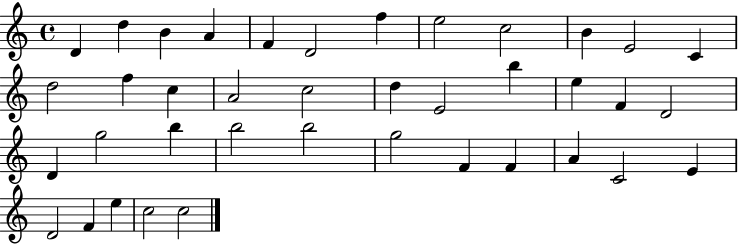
X:1
T:
M:C
L:1/8
K:C
D2 d2 B2 A2 | F2 D4 f2 | e4 c4 | B2 E4 C2 |
d4 f2 c2 | A4 c4 | d2 E4 b2 | e2 F2 D4 |
D2 g4 b2 | b4 b4 | g4 F2 F2 | A2 C4 E2 |
D4 F2 e2 | c4 c4 |]